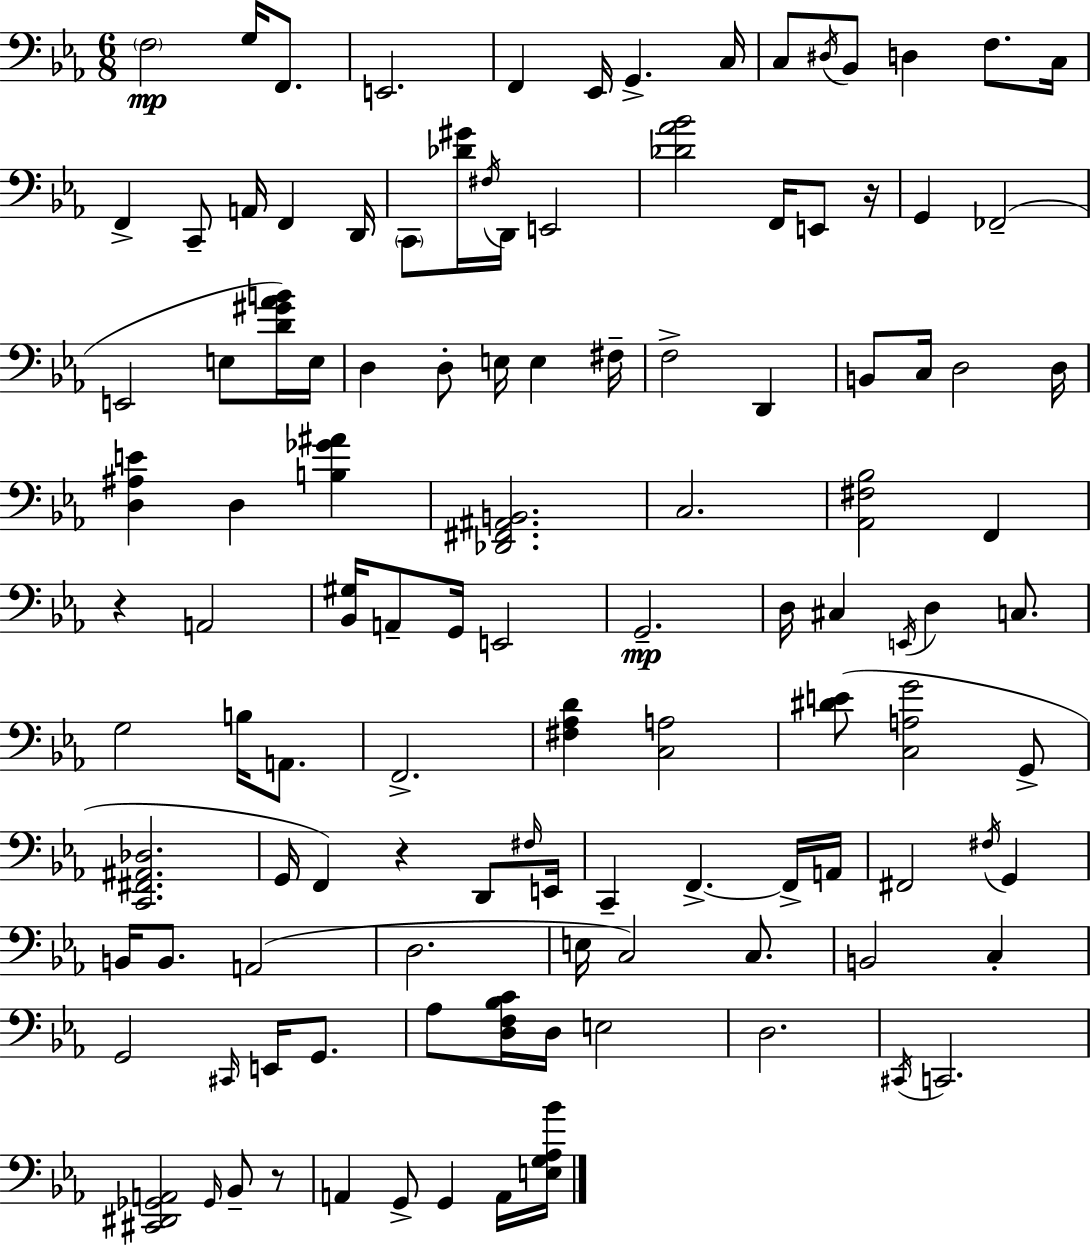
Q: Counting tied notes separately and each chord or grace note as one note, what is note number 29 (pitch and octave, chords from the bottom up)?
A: Fb2